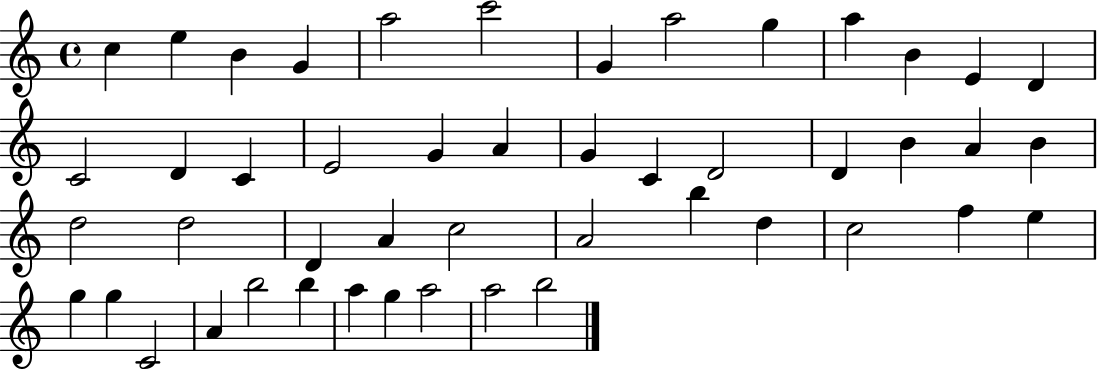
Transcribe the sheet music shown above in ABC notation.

X:1
T:
M:C
L:1/8
K:C
c2 e2 B2 G2 | a4 c'4 | G2 a4 g2 | a2 B2 E2 D2 |
C4 D2 C2 | E4 G2 A2 | G2 C2 D4 | D2 B2 A2 B2 |
d4 d4 | D2 A2 c4 | A4 b2 d2 | c4 f2 e2 |
g2 g2 C4 | A2 b4 b2 | a2 g2 a4 | a4 b4 |]